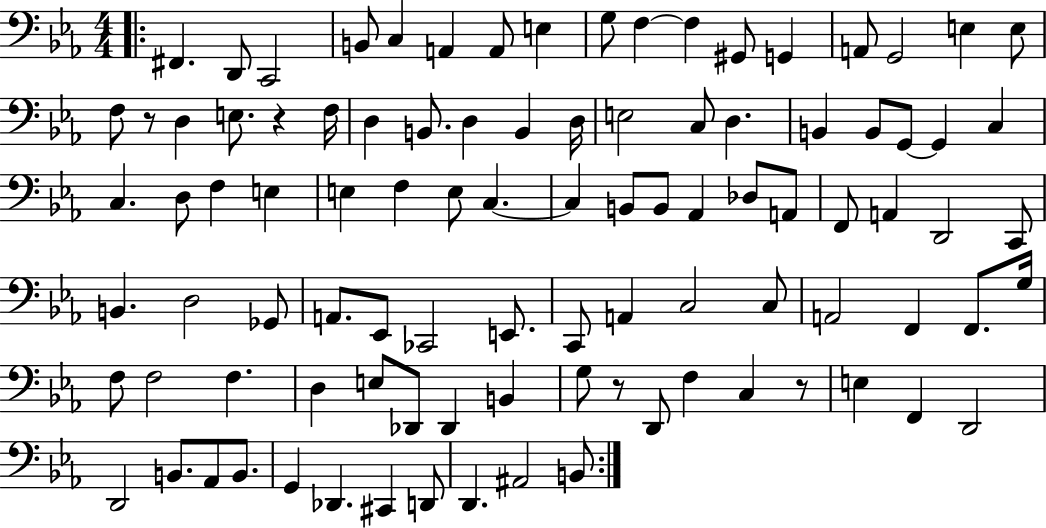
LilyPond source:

{
  \clef bass
  \numericTimeSignature
  \time 4/4
  \key ees \major
  \repeat volta 2 { \bar ".|:" fis,4. d,8 c,2 | b,8 c4 a,4 a,8 e4 | g8 f4~ f4 gis,8 g,4 | a,8 g,2 e4 e8 | \break f8 r8 d4 e8. r4 f16 | d4 b,8. d4 b,4 d16 | e2 c8 d4. | b,4 b,8 g,8~ g,4 c4 | \break c4. d8 f4 e4 | e4 f4 e8 c4.~ | c4 b,8 b,8 aes,4 des8 a,8 | f,8 a,4 d,2 c,8 | \break b,4. d2 ges,8 | a,8. ees,8 ces,2 e,8. | c,8 a,4 c2 c8 | a,2 f,4 f,8. g16 | \break f8 f2 f4. | d4 e8 des,8 des,4 b,4 | g8 r8 d,8 f4 c4 r8 | e4 f,4 d,2 | \break d,2 b,8. aes,8 b,8. | g,4 des,4. cis,4 d,8 | d,4. ais,2 b,8 | }
}